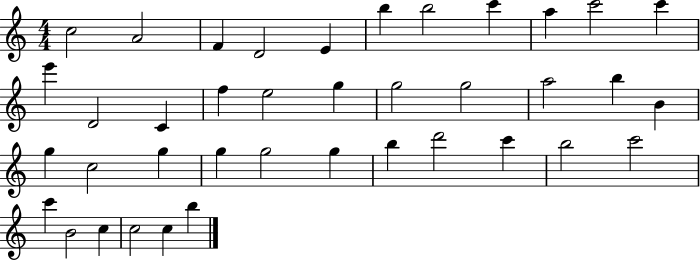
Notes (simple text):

C5/h A4/h F4/q D4/h E4/q B5/q B5/h C6/q A5/q C6/h C6/q E6/q D4/h C4/q F5/q E5/h G5/q G5/h G5/h A5/h B5/q B4/q G5/q C5/h G5/q G5/q G5/h G5/q B5/q D6/h C6/q B5/h C6/h C6/q B4/h C5/q C5/h C5/q B5/q